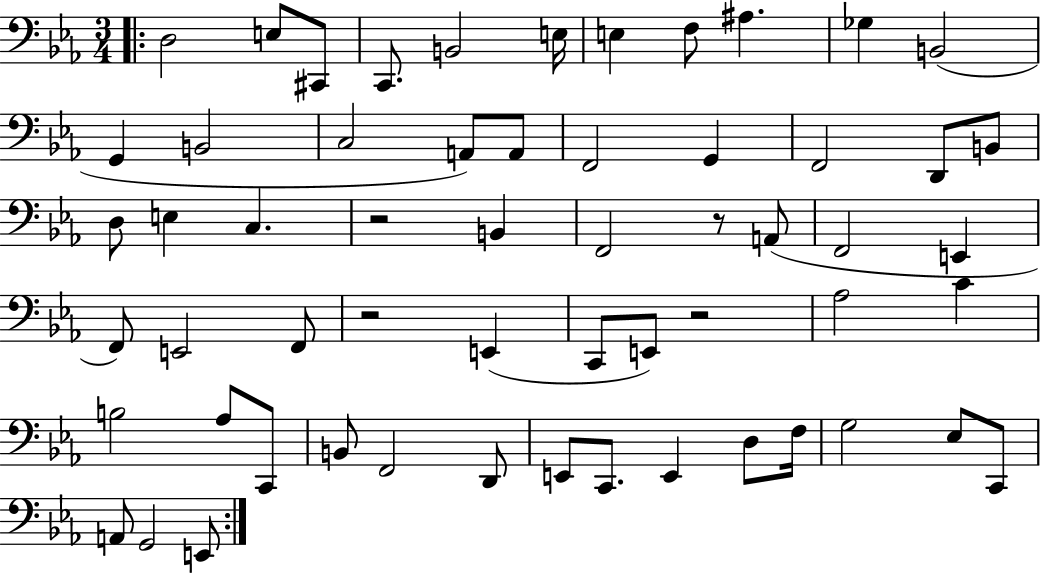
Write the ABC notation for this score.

X:1
T:
M:3/4
L:1/8
K:Eb clef=bass
|: D,4 =E, ^C,, | C,,3/2 =B,,4 =E,/2 | =E,2 F, ^A,3 | _G,2 (=B,,4 |
G,,2 =B,,4 | C,4 =A,,) =A,, | F,,4 G,,2 | F,,4 D,, =B,, |
D, =E,2 C,3 | z4 =B,,2 | F,,4 z (=A,, | F,,4 =E,,2 |
F,,) =E,,4 F,, | z4 (=E,,2 | C,, =E,,) z4 | A,4 C2 |
=B,4 A, C,, | =B,, F,,4 D,, | =E,, C,,3/2 =E,,2 D, F,/2 | G,4 E, C,, |
=A,, G,,4 =E,, :|